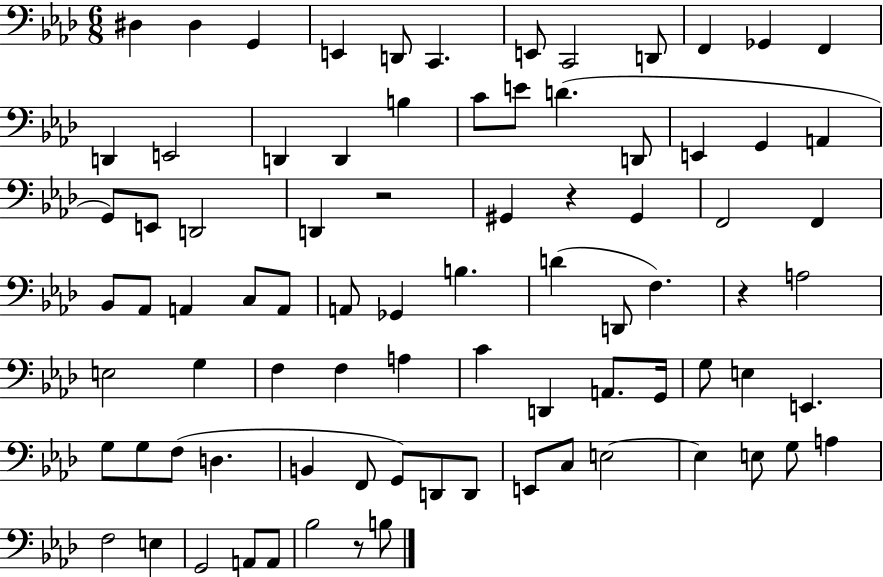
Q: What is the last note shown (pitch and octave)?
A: B3